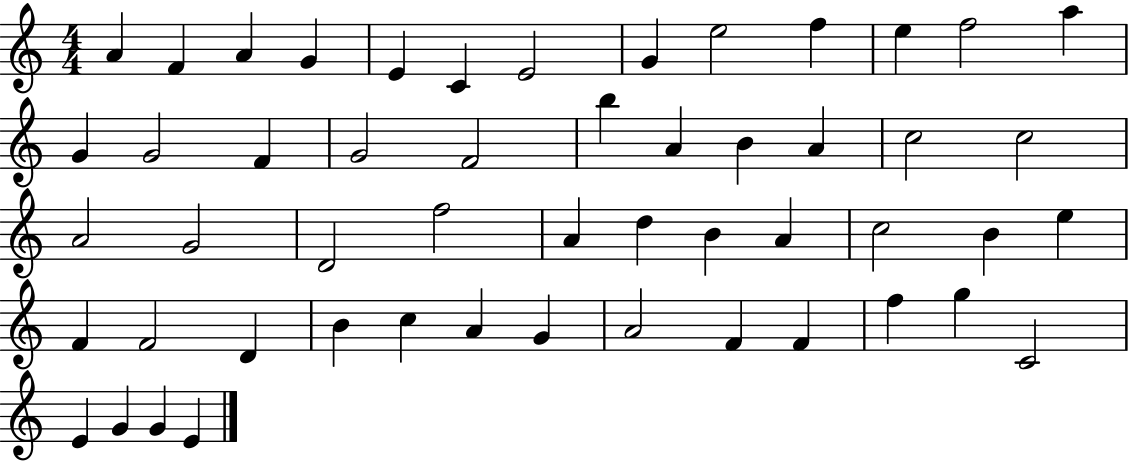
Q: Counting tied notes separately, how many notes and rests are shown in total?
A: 52